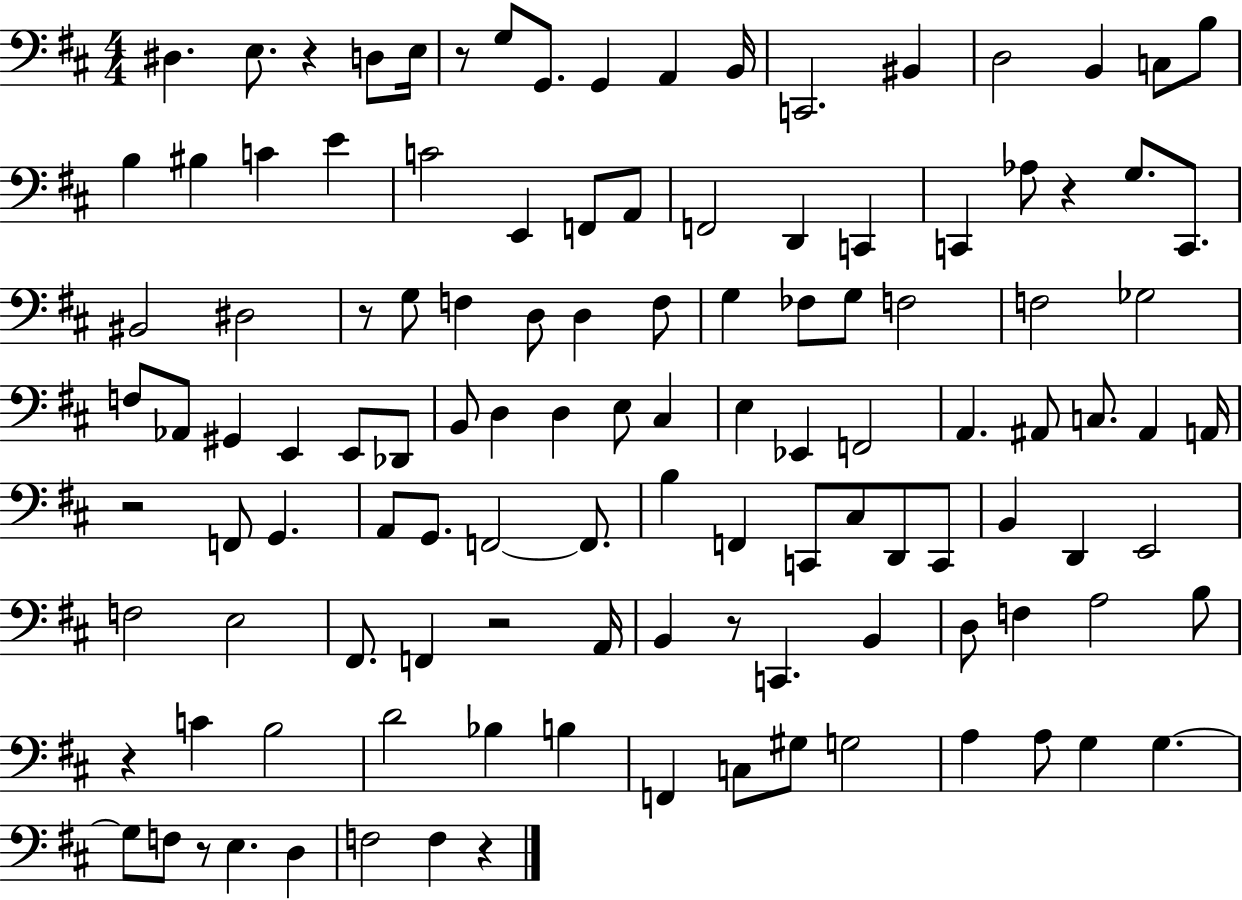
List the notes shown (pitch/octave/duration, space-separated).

D#3/q. E3/e. R/q D3/e E3/s R/e G3/e G2/e. G2/q A2/q B2/s C2/h. B#2/q D3/h B2/q C3/e B3/e B3/q B#3/q C4/q E4/q C4/h E2/q F2/e A2/e F2/h D2/q C2/q C2/q Ab3/e R/q G3/e. C2/e. B#2/h D#3/h R/e G3/e F3/q D3/e D3/q F3/e G3/q Fb3/e G3/e F3/h F3/h Gb3/h F3/e Ab2/e G#2/q E2/q E2/e Db2/e B2/e D3/q D3/q E3/e C#3/q E3/q Eb2/q F2/h A2/q. A#2/e C3/e. A#2/q A2/s R/h F2/e G2/q. A2/e G2/e. F2/h F2/e. B3/q F2/q C2/e C#3/e D2/e C2/e B2/q D2/q E2/h F3/h E3/h F#2/e. F2/q R/h A2/s B2/q R/e C2/q. B2/q D3/e F3/q A3/h B3/e R/q C4/q B3/h D4/h Bb3/q B3/q F2/q C3/e G#3/e G3/h A3/q A3/e G3/q G3/q. G3/e F3/e R/e E3/q. D3/q F3/h F3/q R/q